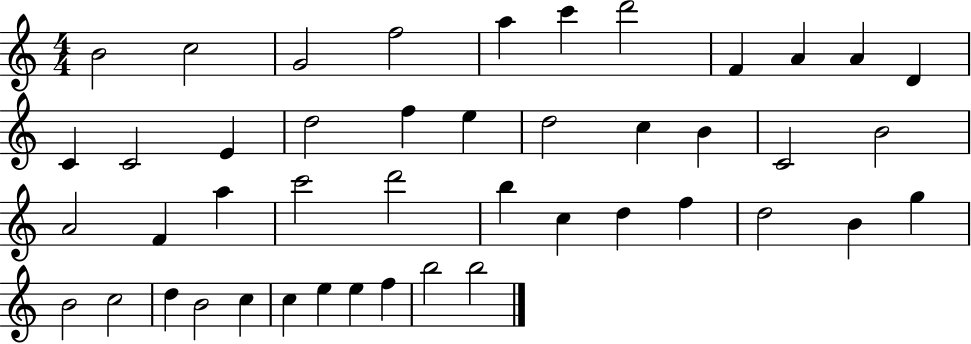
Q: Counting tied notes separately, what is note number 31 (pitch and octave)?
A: F5